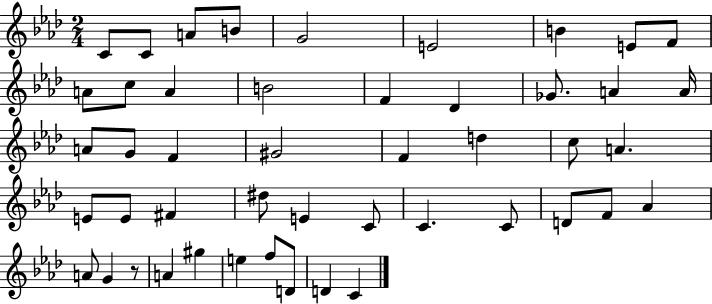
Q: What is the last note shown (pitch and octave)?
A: C4